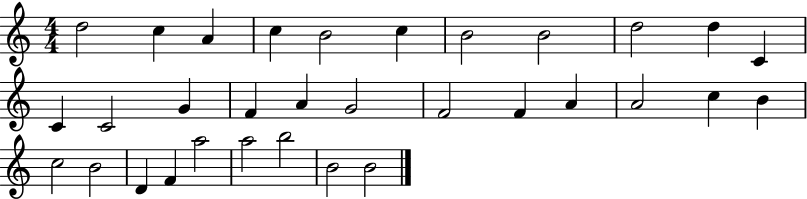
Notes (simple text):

D5/h C5/q A4/q C5/q B4/h C5/q B4/h B4/h D5/h D5/q C4/q C4/q C4/h G4/q F4/q A4/q G4/h F4/h F4/q A4/q A4/h C5/q B4/q C5/h B4/h D4/q F4/q A5/h A5/h B5/h B4/h B4/h